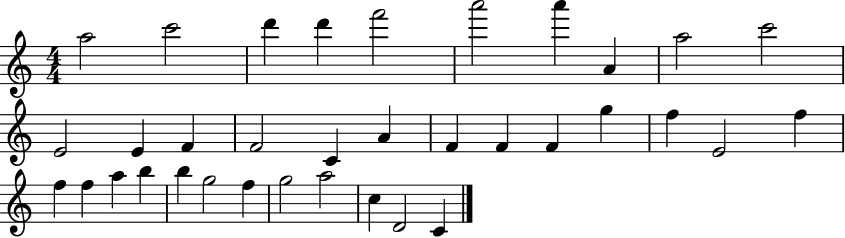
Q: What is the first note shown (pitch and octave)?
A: A5